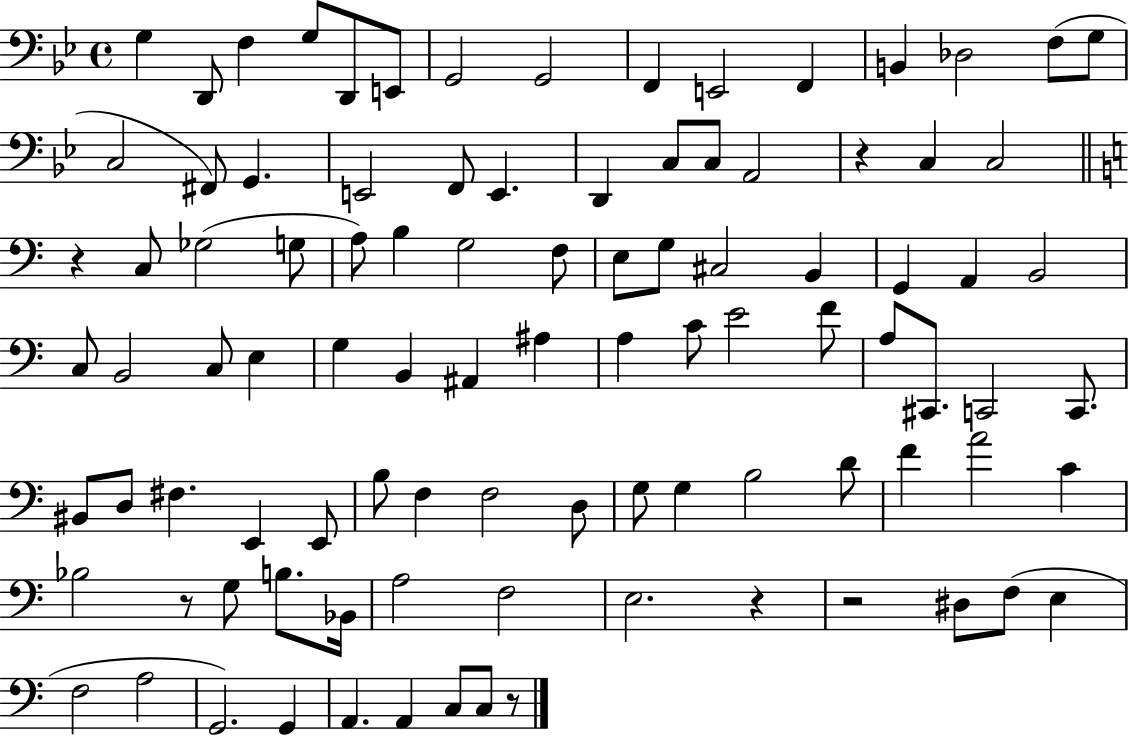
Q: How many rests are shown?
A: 6